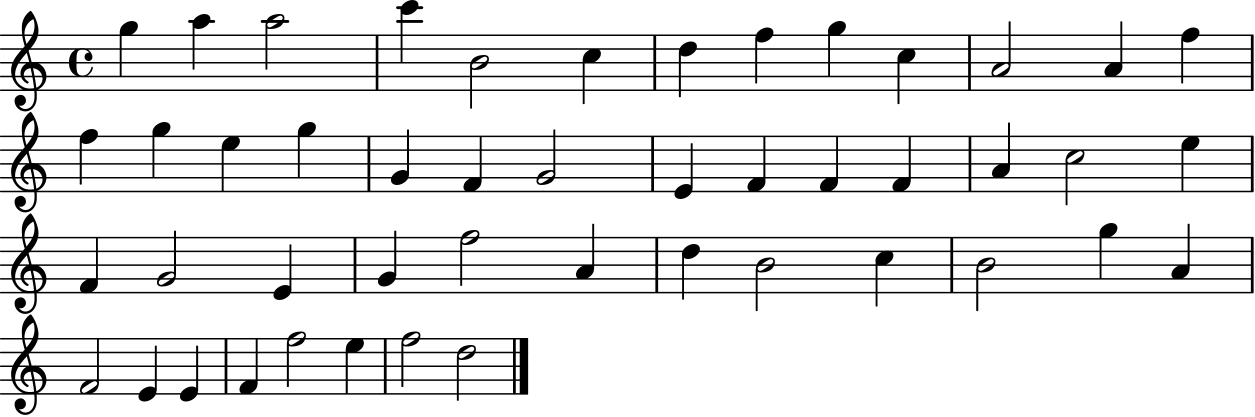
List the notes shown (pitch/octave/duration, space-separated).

G5/q A5/q A5/h C6/q B4/h C5/q D5/q F5/q G5/q C5/q A4/h A4/q F5/q F5/q G5/q E5/q G5/q G4/q F4/q G4/h E4/q F4/q F4/q F4/q A4/q C5/h E5/q F4/q G4/h E4/q G4/q F5/h A4/q D5/q B4/h C5/q B4/h G5/q A4/q F4/h E4/q E4/q F4/q F5/h E5/q F5/h D5/h